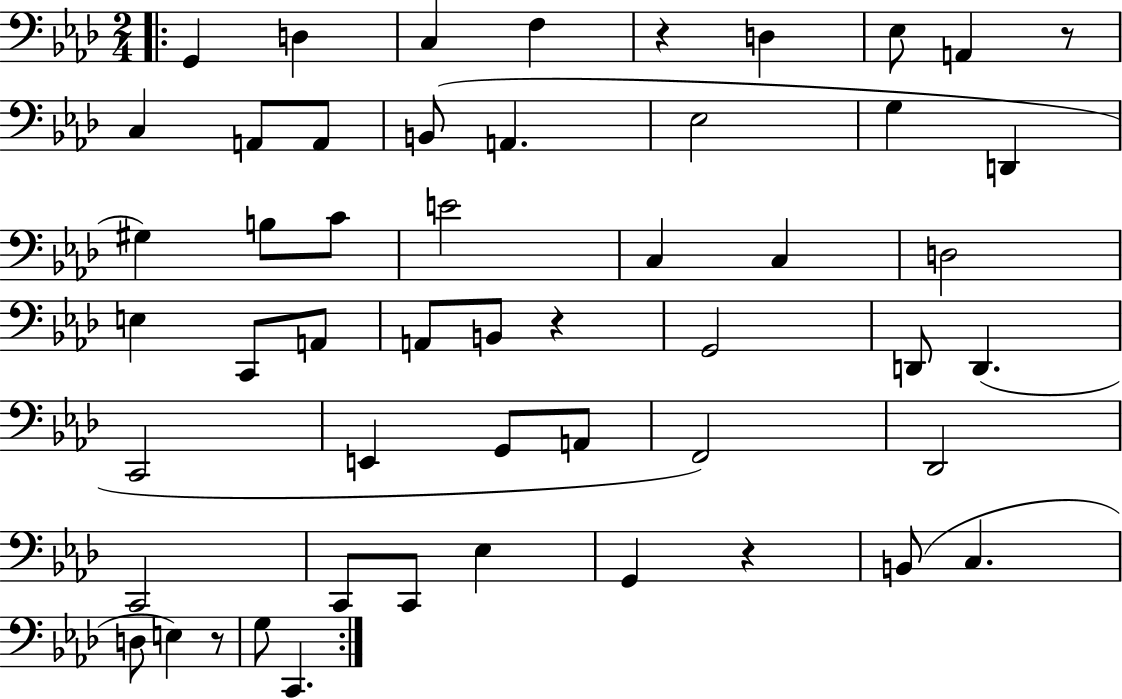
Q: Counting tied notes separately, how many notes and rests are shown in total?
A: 52